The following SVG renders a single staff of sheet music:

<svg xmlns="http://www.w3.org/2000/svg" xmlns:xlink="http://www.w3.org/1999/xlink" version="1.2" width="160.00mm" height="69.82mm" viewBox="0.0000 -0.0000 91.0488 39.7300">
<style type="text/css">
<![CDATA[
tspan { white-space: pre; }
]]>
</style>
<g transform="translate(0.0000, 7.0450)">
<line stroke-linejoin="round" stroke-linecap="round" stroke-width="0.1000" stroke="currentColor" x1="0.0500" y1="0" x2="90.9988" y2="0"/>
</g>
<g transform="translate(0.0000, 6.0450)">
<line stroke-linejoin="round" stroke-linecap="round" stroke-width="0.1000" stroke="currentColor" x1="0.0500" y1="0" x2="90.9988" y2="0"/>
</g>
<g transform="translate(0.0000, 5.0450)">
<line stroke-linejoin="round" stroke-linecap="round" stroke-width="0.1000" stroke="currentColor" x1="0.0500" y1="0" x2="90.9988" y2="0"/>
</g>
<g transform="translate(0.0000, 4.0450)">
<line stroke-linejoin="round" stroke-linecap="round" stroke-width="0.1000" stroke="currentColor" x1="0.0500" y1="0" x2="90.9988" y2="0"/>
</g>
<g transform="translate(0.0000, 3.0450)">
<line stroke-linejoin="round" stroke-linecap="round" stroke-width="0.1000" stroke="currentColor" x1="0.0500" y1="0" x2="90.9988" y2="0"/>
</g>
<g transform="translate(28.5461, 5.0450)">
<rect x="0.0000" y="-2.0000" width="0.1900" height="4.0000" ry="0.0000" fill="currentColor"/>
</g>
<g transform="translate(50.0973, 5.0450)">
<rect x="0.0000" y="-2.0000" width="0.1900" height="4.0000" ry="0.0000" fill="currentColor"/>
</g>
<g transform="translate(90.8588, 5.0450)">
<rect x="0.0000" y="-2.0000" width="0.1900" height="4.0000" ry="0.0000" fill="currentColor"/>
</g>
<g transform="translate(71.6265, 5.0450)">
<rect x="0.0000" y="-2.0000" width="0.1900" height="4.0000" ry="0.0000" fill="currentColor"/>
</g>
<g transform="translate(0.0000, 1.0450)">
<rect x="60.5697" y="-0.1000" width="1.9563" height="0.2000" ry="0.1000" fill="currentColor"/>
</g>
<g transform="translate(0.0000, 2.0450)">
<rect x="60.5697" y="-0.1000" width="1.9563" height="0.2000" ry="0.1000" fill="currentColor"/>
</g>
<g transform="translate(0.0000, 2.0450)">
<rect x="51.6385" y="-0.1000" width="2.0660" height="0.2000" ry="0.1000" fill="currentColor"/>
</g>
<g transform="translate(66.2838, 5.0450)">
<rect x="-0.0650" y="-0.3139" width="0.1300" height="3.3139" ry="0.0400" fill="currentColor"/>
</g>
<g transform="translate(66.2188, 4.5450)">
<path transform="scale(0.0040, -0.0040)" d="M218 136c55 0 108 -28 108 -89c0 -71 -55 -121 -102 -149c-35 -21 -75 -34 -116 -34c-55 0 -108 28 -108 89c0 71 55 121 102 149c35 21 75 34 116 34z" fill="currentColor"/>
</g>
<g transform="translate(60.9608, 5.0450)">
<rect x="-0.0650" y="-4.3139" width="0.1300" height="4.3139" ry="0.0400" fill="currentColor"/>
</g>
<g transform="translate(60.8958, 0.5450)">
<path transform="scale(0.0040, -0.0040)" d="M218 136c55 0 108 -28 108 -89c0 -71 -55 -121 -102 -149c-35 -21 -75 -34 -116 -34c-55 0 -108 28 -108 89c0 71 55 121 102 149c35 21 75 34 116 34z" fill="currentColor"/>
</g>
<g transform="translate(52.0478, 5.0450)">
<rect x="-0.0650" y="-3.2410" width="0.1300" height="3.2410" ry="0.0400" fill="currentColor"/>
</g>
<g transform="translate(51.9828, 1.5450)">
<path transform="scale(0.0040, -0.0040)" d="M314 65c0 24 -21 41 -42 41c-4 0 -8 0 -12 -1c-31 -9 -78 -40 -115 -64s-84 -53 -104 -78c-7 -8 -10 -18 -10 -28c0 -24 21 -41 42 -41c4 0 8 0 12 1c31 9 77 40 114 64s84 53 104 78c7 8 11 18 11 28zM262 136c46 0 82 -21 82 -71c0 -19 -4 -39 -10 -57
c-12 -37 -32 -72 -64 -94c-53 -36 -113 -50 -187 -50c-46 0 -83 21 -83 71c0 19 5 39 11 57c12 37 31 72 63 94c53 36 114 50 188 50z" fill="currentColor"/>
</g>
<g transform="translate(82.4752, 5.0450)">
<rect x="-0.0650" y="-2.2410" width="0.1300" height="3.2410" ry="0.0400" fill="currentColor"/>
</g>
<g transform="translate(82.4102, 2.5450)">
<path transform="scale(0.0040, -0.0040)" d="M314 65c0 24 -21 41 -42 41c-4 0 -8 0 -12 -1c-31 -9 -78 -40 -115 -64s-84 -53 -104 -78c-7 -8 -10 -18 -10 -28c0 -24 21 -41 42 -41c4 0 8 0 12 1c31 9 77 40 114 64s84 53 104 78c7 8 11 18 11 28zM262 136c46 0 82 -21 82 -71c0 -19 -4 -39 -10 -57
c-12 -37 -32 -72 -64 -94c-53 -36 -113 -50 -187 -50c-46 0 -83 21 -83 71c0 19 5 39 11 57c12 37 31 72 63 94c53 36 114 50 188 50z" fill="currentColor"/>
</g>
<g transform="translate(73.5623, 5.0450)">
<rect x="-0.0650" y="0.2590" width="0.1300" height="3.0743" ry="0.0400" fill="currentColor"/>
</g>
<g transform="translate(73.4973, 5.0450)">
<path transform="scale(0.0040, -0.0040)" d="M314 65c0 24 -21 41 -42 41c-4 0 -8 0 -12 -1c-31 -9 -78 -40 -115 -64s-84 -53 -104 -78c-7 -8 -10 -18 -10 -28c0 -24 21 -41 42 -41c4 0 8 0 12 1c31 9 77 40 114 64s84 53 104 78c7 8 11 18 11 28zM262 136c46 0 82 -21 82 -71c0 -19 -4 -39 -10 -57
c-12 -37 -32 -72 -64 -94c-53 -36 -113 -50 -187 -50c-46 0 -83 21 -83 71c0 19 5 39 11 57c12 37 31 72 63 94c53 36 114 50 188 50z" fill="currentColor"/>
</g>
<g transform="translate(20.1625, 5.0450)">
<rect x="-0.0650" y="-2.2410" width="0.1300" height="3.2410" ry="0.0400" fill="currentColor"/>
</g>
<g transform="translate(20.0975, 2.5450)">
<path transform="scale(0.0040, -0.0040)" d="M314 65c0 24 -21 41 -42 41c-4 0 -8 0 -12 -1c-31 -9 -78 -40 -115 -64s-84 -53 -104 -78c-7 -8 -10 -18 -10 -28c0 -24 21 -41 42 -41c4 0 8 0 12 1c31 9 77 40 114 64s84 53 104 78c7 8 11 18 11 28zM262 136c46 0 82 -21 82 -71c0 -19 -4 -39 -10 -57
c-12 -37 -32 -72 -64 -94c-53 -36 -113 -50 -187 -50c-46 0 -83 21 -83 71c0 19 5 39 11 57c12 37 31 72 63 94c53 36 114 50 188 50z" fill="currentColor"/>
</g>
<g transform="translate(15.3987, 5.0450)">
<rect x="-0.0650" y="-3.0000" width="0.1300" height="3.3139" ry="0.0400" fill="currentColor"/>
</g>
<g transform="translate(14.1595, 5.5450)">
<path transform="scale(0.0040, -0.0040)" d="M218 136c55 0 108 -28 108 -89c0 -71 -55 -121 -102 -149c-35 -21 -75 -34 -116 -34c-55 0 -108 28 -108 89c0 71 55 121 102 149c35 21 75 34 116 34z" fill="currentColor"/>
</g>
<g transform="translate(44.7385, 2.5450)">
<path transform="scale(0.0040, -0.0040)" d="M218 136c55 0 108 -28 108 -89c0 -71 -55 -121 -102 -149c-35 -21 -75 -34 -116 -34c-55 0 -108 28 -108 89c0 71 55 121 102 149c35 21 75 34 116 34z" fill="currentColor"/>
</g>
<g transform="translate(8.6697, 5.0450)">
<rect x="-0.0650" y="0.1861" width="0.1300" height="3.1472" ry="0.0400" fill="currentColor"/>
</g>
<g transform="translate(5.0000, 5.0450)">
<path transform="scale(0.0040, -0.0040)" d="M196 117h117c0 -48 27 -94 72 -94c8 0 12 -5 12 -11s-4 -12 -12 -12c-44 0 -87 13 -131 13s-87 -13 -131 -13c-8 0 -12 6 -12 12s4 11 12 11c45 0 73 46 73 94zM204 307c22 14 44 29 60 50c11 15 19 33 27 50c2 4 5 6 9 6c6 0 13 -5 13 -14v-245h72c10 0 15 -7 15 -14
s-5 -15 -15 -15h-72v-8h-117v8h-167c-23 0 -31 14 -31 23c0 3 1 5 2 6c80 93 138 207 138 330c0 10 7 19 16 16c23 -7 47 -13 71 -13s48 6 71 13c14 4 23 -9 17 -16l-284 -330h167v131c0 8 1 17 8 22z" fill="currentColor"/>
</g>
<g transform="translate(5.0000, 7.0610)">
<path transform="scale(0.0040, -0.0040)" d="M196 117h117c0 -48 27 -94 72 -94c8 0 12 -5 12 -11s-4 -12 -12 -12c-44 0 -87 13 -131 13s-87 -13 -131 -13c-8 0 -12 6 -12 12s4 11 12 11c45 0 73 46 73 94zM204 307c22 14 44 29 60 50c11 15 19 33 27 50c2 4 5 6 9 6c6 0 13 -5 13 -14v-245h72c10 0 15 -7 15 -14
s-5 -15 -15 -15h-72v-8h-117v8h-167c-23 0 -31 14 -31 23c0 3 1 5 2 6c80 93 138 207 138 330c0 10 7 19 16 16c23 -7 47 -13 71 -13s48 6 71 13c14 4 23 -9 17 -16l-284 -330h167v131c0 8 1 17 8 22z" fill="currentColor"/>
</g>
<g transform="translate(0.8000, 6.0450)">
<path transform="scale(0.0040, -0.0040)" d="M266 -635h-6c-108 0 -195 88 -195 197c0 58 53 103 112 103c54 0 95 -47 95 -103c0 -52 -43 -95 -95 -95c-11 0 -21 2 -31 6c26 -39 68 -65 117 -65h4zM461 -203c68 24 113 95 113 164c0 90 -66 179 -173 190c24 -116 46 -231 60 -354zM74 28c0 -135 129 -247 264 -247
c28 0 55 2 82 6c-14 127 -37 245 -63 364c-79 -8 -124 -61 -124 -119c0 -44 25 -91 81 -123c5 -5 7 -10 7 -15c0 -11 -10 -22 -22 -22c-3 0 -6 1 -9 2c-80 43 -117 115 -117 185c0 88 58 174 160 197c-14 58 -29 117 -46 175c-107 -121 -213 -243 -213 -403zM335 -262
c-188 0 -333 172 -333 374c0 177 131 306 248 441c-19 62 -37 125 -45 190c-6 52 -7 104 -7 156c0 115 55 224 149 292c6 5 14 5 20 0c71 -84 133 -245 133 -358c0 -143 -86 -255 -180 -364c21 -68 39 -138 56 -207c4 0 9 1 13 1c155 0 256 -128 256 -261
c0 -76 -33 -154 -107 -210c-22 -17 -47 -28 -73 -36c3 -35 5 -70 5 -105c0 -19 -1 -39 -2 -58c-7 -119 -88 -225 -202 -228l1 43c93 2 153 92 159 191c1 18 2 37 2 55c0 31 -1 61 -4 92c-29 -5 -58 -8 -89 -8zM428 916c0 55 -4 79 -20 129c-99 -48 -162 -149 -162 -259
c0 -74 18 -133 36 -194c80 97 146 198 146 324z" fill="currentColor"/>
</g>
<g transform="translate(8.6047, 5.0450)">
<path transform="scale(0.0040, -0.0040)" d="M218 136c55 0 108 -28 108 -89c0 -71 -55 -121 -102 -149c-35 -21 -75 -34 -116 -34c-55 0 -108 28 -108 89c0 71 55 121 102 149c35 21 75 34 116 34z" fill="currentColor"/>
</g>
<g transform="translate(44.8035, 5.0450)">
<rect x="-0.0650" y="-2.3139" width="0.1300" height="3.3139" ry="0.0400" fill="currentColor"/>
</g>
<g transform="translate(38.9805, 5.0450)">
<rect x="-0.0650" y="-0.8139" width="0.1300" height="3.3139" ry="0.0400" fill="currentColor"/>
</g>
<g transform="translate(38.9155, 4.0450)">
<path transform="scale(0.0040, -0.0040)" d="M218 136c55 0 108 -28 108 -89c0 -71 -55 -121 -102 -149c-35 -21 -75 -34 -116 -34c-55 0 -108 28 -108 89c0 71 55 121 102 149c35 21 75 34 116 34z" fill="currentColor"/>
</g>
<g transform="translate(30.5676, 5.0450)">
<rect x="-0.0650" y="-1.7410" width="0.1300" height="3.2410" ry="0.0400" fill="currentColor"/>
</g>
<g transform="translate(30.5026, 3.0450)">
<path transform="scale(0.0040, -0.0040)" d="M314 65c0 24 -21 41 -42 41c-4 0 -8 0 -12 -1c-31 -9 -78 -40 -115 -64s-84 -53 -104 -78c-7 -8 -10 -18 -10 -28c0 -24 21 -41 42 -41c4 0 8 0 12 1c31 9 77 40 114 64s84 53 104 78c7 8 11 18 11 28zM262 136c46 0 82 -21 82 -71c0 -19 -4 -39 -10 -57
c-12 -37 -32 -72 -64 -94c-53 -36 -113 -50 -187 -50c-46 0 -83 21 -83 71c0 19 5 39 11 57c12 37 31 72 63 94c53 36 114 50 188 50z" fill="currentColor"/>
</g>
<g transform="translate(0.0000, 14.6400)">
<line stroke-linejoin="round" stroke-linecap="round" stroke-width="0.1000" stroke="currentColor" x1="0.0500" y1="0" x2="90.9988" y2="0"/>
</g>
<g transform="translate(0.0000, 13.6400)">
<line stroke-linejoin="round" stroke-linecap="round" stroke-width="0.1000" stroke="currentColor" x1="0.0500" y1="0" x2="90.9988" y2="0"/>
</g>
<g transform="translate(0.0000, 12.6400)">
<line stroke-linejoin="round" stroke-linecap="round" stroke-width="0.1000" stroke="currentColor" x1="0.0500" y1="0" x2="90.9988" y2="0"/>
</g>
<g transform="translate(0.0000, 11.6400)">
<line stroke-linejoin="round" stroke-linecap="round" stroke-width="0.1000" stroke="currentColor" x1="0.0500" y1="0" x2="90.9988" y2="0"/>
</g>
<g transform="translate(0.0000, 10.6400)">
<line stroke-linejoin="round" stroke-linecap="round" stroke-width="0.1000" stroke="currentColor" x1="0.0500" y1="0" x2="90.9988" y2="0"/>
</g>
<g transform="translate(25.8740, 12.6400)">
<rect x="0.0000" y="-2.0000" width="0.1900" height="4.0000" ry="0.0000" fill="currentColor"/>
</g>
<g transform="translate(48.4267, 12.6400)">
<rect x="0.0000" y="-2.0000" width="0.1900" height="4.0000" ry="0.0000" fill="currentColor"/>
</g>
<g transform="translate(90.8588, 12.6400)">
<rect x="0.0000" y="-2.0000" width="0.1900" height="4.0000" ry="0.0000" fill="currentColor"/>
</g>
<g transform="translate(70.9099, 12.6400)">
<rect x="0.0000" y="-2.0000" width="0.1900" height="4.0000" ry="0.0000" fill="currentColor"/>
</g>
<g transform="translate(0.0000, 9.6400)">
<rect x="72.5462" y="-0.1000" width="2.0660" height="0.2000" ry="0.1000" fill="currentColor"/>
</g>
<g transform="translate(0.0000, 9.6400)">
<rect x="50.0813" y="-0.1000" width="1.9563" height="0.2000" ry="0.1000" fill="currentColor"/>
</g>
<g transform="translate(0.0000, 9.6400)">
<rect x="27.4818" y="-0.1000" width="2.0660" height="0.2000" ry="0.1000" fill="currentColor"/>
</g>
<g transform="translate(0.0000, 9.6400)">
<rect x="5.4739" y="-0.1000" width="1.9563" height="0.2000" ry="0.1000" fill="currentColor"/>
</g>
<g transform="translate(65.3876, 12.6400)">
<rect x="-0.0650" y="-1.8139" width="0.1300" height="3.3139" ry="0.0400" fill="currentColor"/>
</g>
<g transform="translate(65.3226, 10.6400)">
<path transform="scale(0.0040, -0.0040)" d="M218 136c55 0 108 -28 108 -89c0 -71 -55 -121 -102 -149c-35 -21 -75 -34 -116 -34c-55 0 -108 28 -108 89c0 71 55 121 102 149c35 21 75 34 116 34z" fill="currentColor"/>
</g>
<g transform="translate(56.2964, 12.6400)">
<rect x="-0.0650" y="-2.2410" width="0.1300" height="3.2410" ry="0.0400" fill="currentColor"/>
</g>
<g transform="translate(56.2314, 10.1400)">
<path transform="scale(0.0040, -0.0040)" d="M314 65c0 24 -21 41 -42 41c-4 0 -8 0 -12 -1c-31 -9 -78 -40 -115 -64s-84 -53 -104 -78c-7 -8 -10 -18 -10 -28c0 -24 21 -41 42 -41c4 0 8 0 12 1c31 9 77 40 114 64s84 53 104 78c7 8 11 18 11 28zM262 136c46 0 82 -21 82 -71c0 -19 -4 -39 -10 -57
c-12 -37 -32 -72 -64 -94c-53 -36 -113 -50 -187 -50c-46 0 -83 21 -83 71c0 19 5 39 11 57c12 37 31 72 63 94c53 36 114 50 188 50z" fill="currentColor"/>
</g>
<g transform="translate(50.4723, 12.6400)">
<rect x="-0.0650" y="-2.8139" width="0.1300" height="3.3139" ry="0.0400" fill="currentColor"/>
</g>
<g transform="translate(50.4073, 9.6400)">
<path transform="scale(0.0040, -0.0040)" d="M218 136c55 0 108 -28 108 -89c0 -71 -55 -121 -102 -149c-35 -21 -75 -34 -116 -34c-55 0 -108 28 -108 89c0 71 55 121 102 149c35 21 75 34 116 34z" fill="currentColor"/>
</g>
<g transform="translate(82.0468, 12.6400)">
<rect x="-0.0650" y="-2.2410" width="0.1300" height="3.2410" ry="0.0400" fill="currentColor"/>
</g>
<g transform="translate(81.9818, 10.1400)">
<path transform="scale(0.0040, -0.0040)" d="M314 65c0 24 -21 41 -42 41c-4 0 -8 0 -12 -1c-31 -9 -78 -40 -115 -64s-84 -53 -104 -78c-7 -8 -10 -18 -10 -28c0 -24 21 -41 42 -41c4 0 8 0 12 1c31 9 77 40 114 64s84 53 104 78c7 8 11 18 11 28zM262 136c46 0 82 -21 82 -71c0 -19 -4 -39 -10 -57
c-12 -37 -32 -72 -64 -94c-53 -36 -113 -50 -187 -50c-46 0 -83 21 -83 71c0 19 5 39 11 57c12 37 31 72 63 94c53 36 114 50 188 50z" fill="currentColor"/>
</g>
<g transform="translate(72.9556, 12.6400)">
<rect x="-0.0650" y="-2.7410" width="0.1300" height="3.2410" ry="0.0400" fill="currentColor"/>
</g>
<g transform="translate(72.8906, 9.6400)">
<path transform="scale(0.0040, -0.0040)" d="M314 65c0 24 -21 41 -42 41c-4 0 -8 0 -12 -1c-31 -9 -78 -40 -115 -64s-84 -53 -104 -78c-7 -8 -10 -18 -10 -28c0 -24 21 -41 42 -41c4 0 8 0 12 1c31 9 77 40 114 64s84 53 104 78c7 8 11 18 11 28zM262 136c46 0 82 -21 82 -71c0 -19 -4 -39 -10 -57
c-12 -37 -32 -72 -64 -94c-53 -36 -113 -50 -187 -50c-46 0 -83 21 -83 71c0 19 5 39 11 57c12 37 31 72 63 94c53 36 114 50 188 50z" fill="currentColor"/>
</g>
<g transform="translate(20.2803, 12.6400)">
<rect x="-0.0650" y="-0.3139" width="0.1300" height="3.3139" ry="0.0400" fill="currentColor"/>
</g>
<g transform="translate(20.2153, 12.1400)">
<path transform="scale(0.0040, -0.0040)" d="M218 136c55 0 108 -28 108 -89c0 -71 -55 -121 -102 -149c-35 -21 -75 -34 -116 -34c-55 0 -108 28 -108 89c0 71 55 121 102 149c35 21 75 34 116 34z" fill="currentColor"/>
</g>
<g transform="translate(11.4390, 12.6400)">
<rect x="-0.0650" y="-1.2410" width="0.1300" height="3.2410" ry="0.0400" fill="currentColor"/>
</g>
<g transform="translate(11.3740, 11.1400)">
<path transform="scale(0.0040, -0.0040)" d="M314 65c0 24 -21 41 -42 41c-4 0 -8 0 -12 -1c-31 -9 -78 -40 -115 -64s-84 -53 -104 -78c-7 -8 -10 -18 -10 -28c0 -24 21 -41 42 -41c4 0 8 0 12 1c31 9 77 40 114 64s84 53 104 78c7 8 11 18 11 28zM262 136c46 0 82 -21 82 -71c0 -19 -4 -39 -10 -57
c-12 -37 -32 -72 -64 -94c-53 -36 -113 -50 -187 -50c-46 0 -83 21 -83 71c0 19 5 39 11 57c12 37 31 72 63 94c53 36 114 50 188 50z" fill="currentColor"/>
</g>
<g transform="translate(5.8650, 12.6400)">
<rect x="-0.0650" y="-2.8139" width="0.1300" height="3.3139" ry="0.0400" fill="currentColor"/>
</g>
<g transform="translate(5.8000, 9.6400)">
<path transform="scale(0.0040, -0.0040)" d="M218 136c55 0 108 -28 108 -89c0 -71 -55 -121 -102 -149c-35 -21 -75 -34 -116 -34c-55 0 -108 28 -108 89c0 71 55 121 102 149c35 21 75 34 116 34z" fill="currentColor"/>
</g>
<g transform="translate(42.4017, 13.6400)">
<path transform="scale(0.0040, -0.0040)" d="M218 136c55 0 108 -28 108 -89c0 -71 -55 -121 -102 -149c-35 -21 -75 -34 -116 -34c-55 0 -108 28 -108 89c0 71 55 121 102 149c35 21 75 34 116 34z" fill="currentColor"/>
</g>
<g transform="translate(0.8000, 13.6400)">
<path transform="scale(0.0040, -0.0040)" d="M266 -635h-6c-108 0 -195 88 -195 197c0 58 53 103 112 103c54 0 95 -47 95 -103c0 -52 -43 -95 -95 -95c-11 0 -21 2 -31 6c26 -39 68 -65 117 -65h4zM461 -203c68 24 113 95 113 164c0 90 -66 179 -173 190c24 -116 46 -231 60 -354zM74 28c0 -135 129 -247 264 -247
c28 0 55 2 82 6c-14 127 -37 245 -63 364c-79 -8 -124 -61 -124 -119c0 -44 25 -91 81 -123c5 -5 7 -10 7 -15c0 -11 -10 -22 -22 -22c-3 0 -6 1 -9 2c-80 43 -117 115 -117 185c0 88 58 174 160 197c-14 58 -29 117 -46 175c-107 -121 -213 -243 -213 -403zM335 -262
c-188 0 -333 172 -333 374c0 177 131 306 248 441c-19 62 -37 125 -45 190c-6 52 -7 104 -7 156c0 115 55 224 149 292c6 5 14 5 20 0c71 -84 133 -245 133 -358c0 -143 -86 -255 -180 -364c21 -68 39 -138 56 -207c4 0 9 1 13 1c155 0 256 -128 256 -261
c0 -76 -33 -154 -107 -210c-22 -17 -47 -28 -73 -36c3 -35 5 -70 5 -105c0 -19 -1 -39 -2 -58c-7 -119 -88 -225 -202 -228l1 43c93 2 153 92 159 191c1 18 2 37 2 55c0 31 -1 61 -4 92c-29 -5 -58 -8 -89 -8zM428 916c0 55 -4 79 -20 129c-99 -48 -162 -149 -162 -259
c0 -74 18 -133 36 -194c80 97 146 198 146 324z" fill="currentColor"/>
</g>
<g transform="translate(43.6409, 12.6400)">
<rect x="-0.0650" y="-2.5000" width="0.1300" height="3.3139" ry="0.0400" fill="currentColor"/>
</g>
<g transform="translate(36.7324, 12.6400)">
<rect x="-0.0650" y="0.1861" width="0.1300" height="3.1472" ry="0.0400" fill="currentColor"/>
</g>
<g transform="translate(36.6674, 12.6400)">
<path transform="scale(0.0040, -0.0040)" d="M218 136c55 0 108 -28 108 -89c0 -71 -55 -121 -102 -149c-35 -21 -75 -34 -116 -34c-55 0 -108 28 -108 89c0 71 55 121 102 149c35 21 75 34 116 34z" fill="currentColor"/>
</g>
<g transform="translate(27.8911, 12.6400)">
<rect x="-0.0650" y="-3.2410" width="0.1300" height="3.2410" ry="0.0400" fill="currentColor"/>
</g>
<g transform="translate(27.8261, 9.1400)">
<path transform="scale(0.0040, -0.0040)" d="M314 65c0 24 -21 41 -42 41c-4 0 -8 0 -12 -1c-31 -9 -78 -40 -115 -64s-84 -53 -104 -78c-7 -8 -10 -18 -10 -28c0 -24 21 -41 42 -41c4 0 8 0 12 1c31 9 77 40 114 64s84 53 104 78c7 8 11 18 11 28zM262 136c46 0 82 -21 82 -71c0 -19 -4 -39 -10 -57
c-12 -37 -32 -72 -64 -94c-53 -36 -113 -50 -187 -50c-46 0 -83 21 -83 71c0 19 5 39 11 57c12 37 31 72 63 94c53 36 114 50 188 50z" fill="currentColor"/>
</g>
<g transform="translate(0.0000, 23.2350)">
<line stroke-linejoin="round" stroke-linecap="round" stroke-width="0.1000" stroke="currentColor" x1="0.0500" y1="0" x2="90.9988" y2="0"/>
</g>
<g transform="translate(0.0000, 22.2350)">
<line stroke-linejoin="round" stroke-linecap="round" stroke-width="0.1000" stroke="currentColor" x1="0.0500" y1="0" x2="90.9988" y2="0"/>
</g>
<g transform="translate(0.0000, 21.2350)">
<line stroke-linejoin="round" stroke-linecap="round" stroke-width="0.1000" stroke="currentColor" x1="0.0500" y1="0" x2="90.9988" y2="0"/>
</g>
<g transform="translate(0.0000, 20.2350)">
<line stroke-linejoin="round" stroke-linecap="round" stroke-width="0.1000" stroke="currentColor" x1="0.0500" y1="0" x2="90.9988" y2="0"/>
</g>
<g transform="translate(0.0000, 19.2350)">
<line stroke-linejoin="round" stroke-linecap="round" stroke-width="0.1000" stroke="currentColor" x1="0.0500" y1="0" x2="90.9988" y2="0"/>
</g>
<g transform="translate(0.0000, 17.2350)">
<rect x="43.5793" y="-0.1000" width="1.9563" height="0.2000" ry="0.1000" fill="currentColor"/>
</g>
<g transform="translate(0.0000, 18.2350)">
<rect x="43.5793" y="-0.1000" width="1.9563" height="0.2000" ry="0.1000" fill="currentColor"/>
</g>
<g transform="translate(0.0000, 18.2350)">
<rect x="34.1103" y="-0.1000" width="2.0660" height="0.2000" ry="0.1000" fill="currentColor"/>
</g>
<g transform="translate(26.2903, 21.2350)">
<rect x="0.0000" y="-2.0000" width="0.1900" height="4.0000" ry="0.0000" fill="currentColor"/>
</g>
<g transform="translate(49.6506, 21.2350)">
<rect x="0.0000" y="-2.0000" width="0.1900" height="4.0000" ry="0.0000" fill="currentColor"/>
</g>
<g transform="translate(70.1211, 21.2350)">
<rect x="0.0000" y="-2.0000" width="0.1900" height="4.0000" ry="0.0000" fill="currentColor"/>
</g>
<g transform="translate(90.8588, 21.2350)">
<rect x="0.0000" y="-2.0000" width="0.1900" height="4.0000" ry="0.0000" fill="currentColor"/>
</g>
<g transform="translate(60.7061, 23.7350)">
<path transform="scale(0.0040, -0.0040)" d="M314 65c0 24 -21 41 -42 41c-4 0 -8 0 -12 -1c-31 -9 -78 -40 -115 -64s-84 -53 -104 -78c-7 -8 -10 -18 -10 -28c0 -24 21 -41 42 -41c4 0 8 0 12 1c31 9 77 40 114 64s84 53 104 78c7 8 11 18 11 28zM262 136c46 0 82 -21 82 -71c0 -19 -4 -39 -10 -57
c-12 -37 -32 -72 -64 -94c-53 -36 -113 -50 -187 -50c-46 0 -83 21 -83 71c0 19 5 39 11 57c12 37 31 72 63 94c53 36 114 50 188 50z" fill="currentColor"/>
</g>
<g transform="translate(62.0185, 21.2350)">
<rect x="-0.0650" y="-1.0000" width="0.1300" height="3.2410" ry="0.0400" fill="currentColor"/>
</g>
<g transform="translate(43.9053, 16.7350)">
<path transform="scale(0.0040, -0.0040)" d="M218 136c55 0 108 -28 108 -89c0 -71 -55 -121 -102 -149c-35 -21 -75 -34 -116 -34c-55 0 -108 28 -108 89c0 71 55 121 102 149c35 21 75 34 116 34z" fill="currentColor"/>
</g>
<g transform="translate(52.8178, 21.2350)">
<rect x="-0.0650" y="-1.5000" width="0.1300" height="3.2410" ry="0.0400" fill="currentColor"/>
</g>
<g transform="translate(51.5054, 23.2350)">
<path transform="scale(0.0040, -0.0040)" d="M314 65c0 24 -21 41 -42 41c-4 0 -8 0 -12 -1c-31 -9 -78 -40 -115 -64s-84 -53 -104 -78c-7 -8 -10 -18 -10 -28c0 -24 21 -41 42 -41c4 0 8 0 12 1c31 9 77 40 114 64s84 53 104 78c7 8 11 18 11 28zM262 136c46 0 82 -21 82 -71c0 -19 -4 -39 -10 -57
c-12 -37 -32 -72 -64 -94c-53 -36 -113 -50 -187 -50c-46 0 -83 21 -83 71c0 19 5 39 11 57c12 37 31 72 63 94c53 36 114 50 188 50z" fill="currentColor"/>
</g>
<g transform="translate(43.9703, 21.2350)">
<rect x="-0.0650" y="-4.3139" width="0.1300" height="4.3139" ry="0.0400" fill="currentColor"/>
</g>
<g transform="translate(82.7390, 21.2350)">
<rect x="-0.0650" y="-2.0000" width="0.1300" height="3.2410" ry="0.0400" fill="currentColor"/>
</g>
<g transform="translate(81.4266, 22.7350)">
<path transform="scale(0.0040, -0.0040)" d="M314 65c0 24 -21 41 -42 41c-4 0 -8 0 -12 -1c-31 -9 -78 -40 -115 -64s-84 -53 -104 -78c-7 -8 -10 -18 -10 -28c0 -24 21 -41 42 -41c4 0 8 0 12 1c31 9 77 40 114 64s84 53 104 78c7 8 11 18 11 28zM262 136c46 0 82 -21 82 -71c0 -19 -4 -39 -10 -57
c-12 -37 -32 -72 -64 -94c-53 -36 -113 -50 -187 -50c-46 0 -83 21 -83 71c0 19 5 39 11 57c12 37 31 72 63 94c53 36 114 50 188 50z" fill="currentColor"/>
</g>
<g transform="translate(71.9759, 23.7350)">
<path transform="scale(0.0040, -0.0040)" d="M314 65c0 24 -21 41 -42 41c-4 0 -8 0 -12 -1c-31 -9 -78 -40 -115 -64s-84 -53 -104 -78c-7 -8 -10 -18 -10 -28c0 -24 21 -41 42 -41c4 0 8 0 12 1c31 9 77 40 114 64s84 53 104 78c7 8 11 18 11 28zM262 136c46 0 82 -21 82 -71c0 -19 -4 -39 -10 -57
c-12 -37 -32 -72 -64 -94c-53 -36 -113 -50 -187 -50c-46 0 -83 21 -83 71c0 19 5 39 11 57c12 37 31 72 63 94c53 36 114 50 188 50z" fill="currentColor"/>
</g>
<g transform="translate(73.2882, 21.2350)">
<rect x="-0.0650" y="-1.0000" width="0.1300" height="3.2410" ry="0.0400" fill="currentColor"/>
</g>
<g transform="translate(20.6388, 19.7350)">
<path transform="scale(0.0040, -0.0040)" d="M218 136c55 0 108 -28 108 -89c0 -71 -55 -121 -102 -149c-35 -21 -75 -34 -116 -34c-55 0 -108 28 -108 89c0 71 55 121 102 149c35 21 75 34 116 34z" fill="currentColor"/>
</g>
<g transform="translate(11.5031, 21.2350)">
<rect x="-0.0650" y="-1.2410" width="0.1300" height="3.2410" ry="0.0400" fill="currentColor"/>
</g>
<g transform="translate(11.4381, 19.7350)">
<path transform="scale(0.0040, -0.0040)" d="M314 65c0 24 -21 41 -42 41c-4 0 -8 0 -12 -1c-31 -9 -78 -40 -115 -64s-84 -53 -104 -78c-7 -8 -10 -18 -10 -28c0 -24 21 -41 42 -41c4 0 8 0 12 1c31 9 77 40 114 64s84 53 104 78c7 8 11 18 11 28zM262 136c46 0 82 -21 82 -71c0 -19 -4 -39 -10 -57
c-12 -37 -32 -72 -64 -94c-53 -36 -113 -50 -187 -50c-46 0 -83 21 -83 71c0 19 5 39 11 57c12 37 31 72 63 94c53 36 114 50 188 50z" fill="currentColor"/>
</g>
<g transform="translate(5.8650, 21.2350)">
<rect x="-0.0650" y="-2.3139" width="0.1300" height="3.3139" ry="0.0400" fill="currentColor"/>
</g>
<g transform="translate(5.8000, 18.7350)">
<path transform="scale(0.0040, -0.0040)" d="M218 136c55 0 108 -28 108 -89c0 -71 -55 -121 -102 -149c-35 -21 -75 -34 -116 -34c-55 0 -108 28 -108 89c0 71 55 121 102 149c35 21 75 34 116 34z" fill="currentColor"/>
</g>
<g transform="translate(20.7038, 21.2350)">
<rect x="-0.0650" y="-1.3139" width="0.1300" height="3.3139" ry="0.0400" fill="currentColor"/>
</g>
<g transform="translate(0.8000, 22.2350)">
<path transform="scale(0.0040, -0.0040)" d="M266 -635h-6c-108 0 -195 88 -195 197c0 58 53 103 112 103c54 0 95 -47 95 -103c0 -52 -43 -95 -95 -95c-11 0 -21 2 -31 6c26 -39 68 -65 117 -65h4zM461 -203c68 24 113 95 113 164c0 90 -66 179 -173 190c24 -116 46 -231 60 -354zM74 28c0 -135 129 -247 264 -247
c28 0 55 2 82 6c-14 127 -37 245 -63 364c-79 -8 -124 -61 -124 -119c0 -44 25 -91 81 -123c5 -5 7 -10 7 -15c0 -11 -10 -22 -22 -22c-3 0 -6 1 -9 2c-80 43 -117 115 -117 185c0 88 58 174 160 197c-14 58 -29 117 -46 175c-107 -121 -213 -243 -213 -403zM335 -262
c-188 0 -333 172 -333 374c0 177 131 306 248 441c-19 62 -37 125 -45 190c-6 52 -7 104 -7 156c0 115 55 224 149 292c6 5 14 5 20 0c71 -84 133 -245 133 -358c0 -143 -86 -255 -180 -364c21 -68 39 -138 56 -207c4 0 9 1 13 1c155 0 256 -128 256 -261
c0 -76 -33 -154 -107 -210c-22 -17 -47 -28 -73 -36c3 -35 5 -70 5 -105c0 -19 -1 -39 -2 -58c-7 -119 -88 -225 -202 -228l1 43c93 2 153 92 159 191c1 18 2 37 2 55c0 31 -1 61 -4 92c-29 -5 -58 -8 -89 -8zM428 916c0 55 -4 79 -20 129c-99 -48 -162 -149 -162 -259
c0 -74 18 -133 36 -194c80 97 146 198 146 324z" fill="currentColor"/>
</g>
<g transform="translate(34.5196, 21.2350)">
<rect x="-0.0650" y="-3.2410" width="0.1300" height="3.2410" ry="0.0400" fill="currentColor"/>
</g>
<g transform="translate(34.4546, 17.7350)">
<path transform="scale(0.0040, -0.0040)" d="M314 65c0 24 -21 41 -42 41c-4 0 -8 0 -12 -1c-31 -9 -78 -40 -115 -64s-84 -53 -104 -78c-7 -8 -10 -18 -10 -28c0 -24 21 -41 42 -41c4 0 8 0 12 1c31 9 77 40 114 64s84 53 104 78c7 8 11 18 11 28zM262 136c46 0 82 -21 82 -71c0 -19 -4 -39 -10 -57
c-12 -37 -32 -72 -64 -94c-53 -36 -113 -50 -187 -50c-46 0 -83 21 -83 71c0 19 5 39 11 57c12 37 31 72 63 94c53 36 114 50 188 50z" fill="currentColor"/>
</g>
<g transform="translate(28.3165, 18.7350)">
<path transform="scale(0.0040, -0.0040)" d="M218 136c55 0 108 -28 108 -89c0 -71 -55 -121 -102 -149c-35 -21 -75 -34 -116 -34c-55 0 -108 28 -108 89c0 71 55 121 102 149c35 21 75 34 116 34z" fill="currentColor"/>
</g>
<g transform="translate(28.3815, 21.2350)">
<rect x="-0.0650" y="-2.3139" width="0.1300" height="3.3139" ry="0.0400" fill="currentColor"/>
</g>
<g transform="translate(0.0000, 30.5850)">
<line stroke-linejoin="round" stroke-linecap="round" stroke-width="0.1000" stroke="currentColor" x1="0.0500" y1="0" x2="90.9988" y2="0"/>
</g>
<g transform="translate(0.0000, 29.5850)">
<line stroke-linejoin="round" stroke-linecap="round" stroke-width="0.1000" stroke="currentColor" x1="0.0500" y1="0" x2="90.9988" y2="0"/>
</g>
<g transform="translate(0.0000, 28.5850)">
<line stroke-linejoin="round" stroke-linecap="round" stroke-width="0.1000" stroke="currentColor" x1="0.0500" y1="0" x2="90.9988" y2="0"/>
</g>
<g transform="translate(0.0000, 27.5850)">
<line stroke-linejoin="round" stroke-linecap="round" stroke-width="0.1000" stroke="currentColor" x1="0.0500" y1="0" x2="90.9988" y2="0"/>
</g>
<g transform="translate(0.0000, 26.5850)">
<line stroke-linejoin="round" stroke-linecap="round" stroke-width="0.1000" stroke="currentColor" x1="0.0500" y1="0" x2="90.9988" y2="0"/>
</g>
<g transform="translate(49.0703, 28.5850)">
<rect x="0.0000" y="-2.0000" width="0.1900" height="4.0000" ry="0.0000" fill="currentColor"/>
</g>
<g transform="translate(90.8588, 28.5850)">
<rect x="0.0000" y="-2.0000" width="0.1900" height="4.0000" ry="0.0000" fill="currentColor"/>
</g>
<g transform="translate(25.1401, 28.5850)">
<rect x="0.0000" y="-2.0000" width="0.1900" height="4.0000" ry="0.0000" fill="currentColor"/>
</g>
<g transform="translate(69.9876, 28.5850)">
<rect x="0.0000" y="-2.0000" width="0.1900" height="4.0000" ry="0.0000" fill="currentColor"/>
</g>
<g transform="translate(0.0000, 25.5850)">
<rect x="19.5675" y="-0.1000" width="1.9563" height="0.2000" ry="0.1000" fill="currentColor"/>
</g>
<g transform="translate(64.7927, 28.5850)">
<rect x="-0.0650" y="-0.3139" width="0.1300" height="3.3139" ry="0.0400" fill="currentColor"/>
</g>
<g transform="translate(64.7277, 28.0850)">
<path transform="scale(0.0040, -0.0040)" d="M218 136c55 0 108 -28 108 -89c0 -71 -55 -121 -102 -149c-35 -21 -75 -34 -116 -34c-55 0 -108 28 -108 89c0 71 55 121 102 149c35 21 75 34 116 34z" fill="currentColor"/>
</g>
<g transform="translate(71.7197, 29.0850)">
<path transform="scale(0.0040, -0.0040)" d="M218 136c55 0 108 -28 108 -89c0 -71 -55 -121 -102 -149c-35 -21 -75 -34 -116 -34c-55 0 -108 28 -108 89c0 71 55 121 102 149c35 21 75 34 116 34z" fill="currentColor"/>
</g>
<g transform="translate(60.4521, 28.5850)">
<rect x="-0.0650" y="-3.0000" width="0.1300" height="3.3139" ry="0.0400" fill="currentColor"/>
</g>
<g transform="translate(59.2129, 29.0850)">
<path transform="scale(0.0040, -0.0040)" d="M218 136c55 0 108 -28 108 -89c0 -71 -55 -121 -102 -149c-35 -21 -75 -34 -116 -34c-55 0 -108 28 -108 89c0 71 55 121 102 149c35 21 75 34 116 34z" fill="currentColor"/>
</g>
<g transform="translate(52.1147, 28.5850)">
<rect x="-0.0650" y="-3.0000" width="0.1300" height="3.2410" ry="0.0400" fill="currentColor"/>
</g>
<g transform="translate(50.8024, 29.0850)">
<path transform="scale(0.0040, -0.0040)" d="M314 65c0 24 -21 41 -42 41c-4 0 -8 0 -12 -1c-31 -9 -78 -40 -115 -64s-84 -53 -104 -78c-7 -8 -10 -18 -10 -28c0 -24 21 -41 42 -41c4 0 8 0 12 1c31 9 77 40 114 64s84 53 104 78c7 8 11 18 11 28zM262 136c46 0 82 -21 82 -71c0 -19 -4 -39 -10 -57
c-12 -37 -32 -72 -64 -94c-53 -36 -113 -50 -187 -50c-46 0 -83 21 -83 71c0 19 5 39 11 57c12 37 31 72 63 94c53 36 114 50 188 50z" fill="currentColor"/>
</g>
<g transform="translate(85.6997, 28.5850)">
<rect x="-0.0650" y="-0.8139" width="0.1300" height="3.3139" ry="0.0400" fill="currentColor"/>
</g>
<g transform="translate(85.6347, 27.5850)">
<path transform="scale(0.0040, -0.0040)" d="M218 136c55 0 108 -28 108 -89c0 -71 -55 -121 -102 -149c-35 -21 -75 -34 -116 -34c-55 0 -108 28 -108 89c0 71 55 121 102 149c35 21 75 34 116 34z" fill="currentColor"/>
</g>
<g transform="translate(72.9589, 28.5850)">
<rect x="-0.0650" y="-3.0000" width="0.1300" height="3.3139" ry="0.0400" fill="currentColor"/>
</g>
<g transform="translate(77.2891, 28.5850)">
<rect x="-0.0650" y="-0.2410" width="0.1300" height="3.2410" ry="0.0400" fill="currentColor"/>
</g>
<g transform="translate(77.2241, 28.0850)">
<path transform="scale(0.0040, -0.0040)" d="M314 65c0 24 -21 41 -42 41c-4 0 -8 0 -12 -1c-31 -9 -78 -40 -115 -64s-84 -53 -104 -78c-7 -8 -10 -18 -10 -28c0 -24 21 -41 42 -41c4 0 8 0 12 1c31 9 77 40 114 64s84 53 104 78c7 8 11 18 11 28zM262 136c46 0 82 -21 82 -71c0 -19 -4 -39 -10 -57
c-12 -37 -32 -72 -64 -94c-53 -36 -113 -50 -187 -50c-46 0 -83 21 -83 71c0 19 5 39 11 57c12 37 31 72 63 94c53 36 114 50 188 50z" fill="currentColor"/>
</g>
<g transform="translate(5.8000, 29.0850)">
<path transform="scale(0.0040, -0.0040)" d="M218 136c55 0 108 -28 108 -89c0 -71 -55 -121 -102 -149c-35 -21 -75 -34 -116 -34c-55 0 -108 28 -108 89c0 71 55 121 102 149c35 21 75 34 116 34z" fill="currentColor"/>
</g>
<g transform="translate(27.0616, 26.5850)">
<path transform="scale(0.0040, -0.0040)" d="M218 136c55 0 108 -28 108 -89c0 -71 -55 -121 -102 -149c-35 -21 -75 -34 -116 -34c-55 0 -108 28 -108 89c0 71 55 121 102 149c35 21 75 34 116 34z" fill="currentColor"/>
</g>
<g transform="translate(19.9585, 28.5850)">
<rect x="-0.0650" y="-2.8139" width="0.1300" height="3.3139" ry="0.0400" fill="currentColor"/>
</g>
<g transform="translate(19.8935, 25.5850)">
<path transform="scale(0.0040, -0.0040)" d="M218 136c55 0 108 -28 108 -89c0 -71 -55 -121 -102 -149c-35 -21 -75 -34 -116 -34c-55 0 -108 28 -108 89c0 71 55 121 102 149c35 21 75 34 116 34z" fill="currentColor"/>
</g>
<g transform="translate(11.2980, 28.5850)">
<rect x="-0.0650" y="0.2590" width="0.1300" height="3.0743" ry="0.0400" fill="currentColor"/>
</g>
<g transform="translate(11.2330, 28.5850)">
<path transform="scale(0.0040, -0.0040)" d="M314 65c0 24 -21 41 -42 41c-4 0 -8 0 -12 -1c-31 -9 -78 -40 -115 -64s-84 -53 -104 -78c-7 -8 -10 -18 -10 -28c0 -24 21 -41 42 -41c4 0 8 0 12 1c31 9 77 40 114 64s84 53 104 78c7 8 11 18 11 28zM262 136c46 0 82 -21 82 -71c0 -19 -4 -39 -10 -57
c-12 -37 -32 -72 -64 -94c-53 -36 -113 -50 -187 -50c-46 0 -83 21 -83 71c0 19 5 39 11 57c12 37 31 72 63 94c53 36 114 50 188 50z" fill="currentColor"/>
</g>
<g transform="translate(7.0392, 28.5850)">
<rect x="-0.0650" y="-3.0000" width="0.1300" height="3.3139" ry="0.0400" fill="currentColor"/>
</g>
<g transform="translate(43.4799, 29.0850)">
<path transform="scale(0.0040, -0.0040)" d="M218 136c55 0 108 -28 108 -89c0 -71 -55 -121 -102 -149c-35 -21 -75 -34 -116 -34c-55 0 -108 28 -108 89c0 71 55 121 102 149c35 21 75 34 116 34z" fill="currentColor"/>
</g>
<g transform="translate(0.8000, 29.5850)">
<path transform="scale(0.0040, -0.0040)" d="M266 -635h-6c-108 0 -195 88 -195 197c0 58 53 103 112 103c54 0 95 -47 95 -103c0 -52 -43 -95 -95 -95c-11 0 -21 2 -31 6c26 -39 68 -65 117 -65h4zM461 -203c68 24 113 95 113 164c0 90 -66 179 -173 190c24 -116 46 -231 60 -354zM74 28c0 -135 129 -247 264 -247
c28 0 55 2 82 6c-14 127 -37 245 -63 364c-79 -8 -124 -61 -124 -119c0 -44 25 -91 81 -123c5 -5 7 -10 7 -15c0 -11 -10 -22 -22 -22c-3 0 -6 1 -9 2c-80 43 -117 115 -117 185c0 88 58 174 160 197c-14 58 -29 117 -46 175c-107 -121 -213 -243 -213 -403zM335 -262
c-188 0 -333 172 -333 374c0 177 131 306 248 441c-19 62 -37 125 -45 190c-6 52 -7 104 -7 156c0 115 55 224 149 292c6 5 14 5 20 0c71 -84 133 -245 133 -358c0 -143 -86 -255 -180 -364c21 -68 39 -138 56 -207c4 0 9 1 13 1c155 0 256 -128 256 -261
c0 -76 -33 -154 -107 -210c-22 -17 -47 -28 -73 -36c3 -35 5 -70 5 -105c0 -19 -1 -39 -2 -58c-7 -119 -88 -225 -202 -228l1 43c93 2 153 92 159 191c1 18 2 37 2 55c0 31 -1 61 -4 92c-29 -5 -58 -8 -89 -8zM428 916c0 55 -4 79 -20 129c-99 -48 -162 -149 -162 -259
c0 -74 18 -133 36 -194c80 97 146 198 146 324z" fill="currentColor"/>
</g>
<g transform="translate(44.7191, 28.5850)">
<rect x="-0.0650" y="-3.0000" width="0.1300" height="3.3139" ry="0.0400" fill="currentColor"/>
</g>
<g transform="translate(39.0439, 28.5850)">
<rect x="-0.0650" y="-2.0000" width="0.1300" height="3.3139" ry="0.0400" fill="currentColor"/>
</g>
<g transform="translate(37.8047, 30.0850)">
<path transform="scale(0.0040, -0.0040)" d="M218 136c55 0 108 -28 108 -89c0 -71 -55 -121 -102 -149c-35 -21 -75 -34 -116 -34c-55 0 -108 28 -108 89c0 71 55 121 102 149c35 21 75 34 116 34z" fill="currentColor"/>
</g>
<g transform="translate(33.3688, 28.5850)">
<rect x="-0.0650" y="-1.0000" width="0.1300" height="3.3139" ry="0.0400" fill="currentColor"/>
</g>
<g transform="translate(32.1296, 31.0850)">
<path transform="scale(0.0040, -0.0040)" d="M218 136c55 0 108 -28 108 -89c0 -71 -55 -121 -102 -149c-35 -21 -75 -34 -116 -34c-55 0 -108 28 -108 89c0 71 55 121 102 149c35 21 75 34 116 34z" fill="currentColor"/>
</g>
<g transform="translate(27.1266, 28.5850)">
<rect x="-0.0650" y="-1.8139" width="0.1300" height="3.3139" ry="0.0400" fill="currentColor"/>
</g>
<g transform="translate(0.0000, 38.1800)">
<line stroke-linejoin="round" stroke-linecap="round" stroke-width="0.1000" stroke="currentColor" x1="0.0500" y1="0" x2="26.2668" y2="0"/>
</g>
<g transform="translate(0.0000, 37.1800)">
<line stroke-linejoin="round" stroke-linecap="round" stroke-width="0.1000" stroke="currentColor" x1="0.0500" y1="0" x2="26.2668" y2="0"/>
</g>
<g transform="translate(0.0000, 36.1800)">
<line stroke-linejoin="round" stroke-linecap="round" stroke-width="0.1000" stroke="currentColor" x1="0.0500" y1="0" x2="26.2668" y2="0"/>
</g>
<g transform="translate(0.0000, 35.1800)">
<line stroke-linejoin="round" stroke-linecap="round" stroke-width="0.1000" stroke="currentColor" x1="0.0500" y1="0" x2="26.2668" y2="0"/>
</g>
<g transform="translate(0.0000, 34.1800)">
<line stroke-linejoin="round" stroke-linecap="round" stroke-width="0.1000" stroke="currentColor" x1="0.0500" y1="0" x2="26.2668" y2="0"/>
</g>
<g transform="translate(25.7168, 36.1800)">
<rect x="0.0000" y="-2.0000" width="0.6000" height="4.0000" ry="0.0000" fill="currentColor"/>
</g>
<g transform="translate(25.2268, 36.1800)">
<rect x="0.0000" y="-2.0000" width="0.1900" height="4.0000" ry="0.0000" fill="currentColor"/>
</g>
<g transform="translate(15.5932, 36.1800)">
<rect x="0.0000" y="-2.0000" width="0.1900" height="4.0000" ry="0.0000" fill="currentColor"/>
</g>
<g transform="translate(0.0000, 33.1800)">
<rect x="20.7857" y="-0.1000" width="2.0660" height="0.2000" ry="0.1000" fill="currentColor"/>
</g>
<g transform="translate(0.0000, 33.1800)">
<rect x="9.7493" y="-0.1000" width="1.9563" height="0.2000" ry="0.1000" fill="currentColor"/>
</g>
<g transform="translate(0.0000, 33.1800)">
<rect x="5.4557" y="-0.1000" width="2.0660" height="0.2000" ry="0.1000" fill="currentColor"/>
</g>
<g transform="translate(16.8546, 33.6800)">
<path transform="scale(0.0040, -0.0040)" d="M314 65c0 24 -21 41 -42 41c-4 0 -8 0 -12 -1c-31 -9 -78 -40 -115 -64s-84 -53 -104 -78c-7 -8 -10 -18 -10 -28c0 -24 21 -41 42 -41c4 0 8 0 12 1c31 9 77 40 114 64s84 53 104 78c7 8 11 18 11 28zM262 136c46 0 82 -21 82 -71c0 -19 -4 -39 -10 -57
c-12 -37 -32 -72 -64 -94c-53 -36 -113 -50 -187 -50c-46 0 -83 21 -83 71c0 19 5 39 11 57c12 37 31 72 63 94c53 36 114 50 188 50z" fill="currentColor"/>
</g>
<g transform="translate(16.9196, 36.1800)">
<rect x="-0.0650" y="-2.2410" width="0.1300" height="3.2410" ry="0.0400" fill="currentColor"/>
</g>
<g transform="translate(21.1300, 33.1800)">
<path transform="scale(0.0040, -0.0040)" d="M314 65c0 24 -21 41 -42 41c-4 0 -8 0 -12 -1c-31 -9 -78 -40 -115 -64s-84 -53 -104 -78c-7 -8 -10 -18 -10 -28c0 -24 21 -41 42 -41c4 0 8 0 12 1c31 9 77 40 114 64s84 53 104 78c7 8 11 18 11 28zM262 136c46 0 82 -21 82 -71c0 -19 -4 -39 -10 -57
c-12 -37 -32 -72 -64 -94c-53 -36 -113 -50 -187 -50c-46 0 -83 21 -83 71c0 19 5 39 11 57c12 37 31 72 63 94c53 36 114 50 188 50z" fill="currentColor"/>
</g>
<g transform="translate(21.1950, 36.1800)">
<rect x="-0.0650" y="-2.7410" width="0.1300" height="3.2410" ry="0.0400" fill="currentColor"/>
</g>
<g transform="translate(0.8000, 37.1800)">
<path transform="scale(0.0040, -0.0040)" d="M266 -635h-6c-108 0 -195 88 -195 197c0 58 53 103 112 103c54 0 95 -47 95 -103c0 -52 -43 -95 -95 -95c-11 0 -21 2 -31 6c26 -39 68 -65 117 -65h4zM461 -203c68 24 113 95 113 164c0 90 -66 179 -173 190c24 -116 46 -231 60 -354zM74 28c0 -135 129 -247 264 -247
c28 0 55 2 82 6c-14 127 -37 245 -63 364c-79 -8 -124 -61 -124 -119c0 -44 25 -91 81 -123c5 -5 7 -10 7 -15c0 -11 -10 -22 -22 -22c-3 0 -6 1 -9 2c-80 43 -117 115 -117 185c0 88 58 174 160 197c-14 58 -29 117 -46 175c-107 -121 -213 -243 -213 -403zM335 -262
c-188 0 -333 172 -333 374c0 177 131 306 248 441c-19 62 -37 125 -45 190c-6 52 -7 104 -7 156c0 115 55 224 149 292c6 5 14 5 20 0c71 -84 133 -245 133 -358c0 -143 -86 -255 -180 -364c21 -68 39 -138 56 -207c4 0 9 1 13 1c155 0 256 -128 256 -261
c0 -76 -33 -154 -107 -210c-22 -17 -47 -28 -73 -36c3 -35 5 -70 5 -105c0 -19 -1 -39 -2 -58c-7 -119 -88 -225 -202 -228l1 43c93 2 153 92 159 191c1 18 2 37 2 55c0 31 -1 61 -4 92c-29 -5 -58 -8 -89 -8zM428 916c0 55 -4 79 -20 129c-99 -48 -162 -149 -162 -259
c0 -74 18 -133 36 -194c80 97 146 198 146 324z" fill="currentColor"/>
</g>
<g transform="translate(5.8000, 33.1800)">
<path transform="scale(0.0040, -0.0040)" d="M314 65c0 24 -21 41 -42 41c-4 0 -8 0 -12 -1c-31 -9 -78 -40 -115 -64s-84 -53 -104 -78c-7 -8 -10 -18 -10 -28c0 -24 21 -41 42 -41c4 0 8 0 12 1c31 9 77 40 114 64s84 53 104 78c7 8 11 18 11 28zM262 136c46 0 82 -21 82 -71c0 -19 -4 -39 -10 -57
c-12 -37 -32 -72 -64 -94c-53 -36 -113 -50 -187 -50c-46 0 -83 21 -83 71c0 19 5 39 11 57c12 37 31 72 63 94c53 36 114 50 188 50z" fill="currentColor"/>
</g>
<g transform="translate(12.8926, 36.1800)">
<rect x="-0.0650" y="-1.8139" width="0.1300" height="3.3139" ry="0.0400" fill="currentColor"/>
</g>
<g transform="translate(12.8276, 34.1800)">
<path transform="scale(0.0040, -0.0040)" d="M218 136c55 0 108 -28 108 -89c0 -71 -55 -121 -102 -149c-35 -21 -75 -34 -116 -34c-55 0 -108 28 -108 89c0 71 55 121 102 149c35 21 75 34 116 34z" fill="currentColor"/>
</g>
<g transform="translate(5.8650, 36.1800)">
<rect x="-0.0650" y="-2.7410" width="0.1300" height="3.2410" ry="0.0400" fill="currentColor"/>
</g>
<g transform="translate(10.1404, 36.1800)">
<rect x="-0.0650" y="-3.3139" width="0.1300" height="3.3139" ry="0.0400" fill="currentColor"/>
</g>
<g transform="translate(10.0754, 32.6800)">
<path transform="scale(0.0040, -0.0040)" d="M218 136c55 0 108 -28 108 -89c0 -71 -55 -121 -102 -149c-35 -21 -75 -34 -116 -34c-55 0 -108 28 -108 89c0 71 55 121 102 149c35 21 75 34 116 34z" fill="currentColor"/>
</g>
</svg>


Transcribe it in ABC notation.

X:1
T:
M:4/4
L:1/8
K:C
B2 A2 g4 | f4 d2 g2 | b4 d'2 c2 | B4 g4 |
a2 e4 c2 | b4 B2 G2 | a2 g4 f2 | a4 g4 |
g2 e4 e2 | g2 b4 d'2 | E4 D4 | D4 F4 |
A2 B4 a2 | f2 D2 F2 A2 | A4 A2 c2 | A2 c4 d2 |
a4 b2 f2 | g4 a4 |]